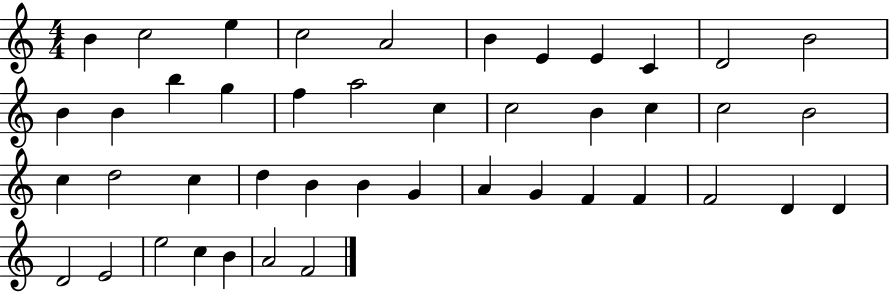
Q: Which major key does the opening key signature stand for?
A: C major